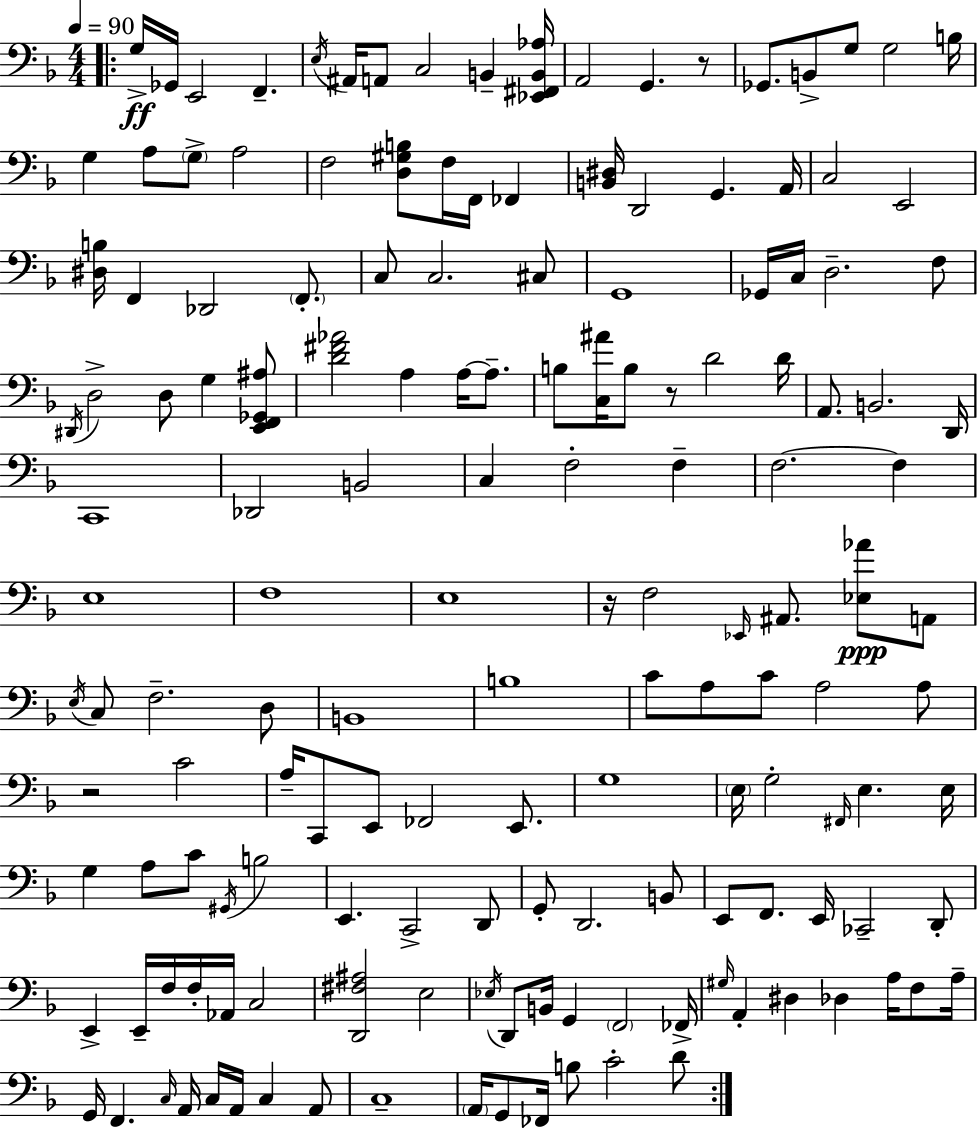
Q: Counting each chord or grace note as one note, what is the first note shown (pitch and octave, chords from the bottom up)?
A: G3